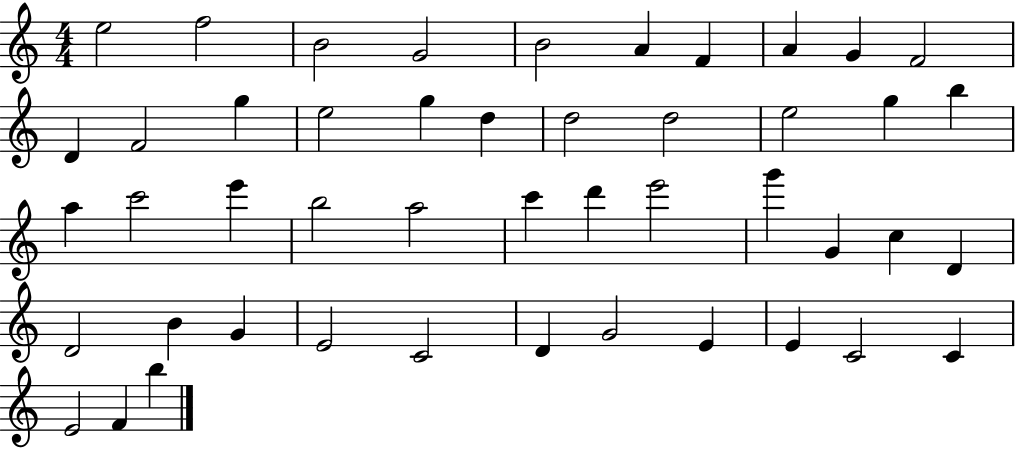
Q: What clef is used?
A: treble